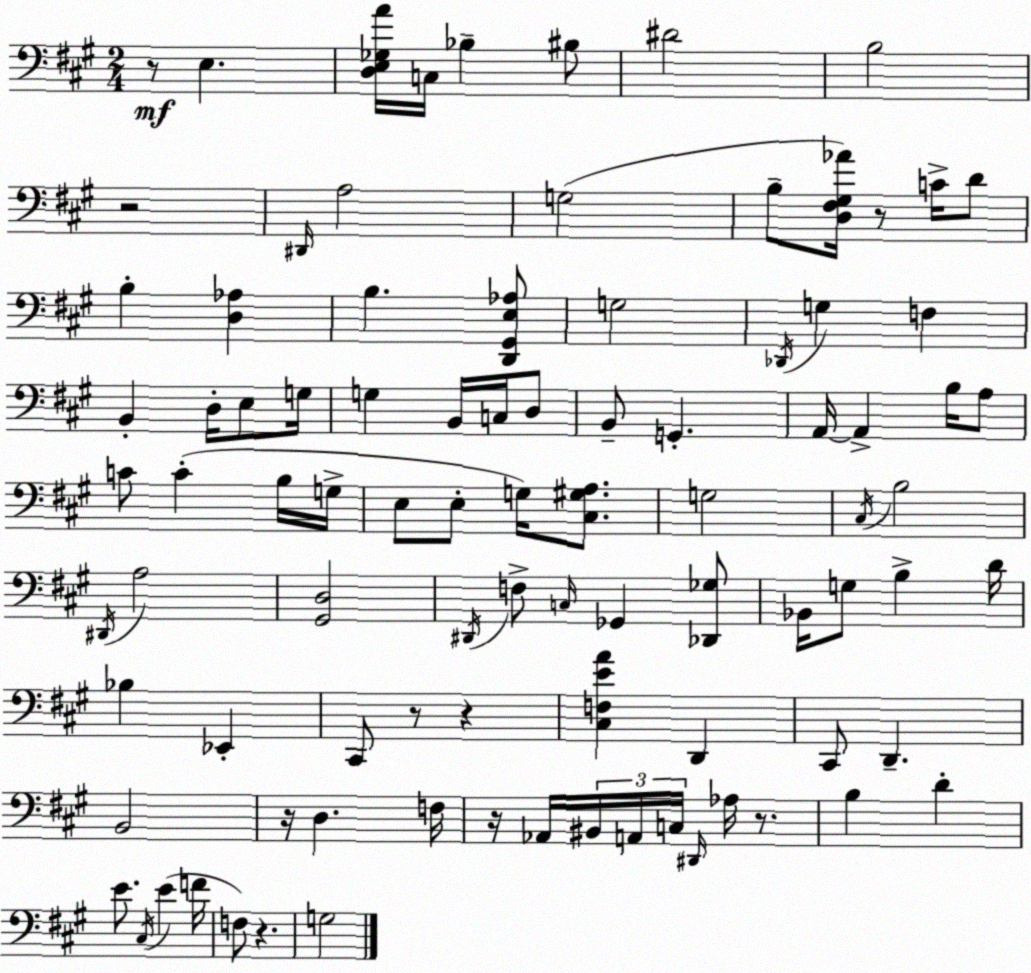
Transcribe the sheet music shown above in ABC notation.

X:1
T:
M:2/4
L:1/8
K:A clef=bass
!mf!z E,3 | [D,E,_G,A]/2 =C,/2 !tenuto!_B,2 ^B, | ^D4 | B,4 |
z4 | {^D,,/2} A,4 | (=G,4 | !tenuto!B, [D,F,G,_A]/2) z !accent!=C/2 D |
.B,2 [D,_A,]2 | B,3 [D,,G,,E,_A,] | =G,4 | {/_D,,/2} =G,2 =F,2 |
.B,,2 .D,/2 E, =G,/2 | =G,2 B,,/2 =C,/2 D, | !tenuto!B,, .=G,,3 | A,,/2- !accent!A,,2 B,/2 A, |
=C (.=C2 B,/2 !accent!=G,/2 | E, .E, =G,/2) [C,^G,A,]3/2 | =G,4 | {/C,/2} B,4 |
{/^D,,/2} A,4 | [G,,D,]4 | {/^D,,/2} !accent!=F, {=C,/2} _G,,2 [_D,,_G,] | _B,,/2 =G, !accent!=B,2 D/2 |
_B,2 ._E,,2 | C,, z z2 | [C,=F,EA]2 D,,2 | C,, !tenuto!D,,3 |
B,,4 | z/2 D,3 =F,/2 | z/2 _A,,/2 (3^B,,/2 =A,,/2 =C,/2 {^D,,/2} _A,/2 z3/2 | B,2 .D2 |
E3/2 {/C,/2} (E2 =F/2 | =F,) z3 | =G,4 |]